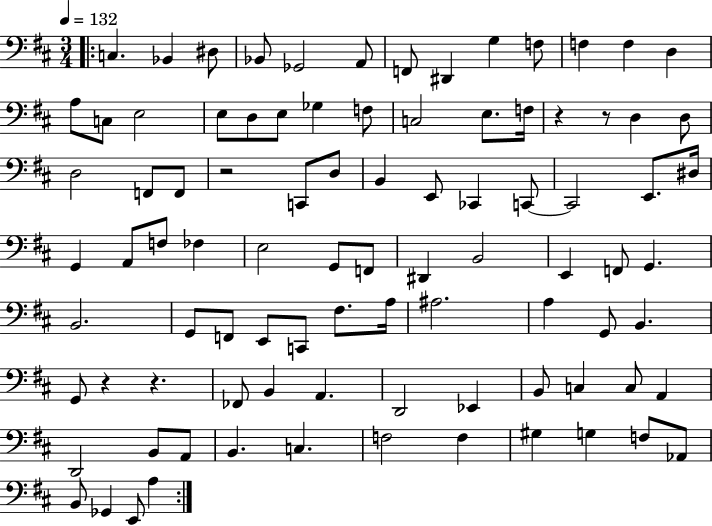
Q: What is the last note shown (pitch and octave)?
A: A3